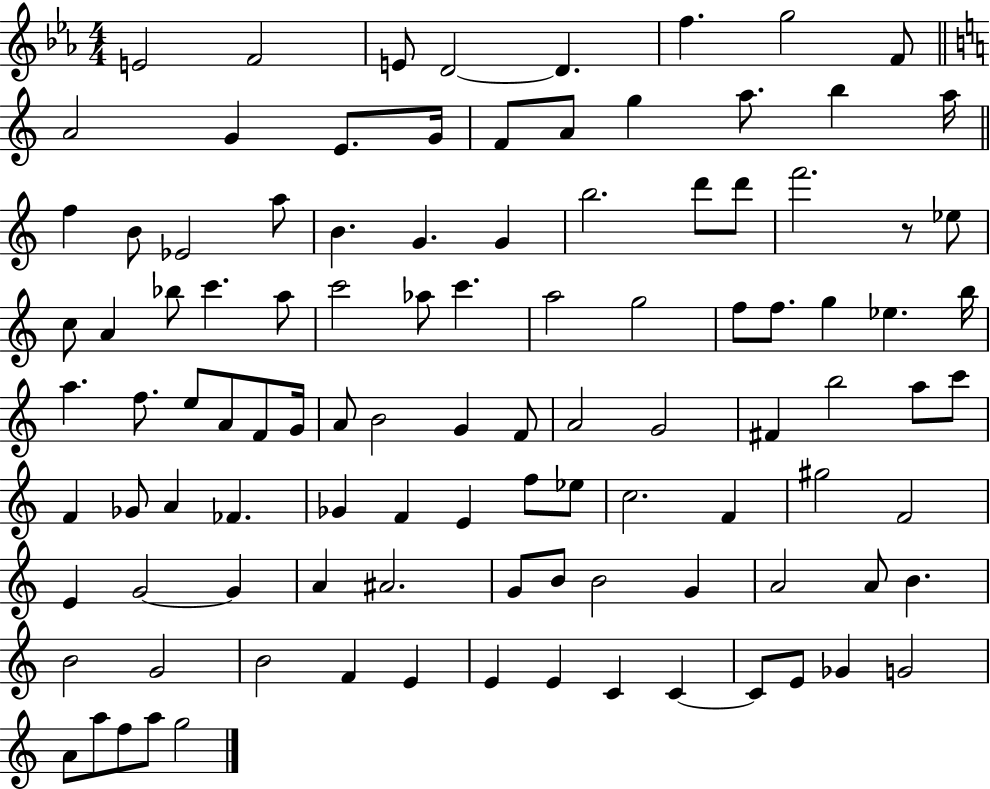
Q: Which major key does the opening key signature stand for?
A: Eb major